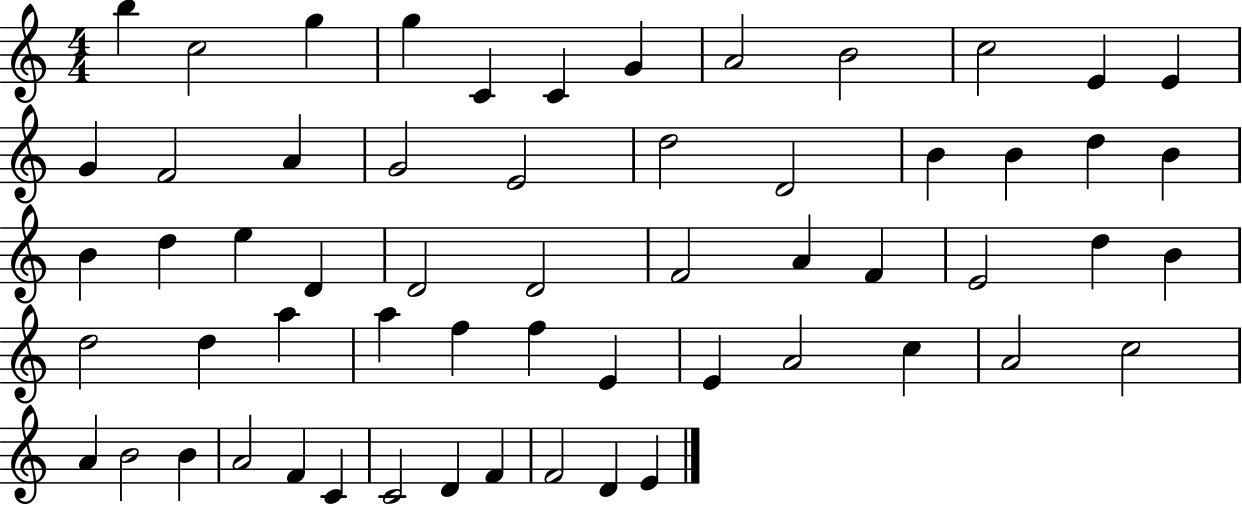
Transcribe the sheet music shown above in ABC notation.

X:1
T:
M:4/4
L:1/8
K:C
b2 c4 g2 | g2 C2 C2 G2 | A4 B4 | c4 E2 E2 |
G2 F4 A2 | G4 E4 | d4 D4 | B2 B2 d2 B2 |
B2 d2 e2 D2 | D4 D4 | F4 A2 F2 | E4 d2 B2 |
d4 d2 a2 | a2 f2 f2 E2 | E2 A4 c2 | A4 c4 |
A2 B4 B2 | A4 F2 C2 | C4 D2 F2 | F4 D2 E2 |]